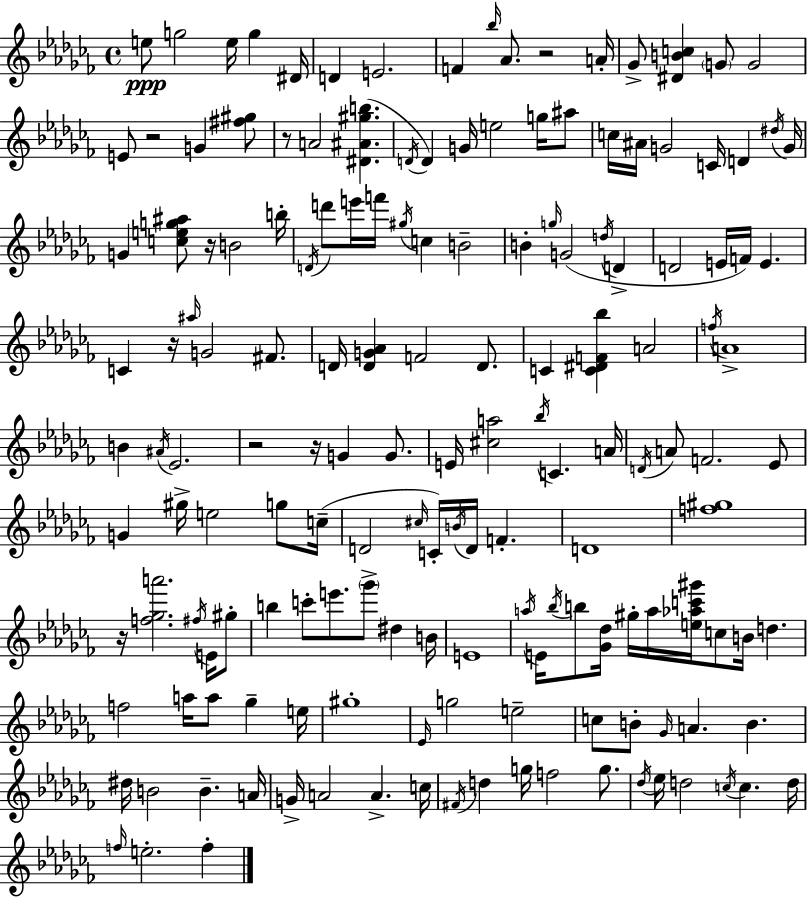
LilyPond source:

{
  \clef treble
  \time 4/4
  \defaultTimeSignature
  \key aes \minor
  e''8\ppp g''2 e''16 g''4 dis'16 | d'4 e'2. | f'4 \grace { bes''16 } aes'8. r2 a'16-. | ges'8-> <dis' b' c''>4 \parenthesize g'8 g'2 | \break e'8 r2 g'4 <fis'' gis''>8 | r8 a'2 <dis' ais' gis'' b''>4.( | \acciaccatura { d'16 } d'4) g'16 e''2 g''16 ais''8 | c''16 ais'16 g'2 c'16 d'4 \acciaccatura { dis''16 } g'16 | \break g'4 <c'' e'' g'' ais''>8 r16 b'2 b''16-. | \acciaccatura { d'16 } d'''8 e'''16 f'''16 \acciaccatura { gis''16 } c''4 b'2-- | b'4-. \grace { g''16 } g'2( \acciaccatura { d''16 } d'4-> | d'2 e'16 f'16) e'4. | \break c'4 r16 \grace { ais''16 } g'2 fis'8. | d'16 <d' g' aes'>4 f'2 d'8. | c'4 <c' dis' f' bes''>4 a'2 | \acciaccatura { f''16 } a'1-> | \break b'4 \acciaccatura { ais'16 } ees'2. | r2 r16 g'4 g'8. | e'16 <cis'' a''>2 \acciaccatura { bes''16 } c'4. a'16 | \acciaccatura { d'16 } a'8 f'2. ees'8 | \break g'4 gis''16-> e''2 g''8 c''16--( | d'2 \grace { cis''16 }) c'16-. \acciaccatura { b'16 } d'16 f'4.-. | d'1 | <f'' gis''>1 | \break r16 <f'' ges'' a'''>2. \acciaccatura { fis''16 } e'16 gis''8-. | b''4 c'''8-. e'''8. \parenthesize ges'''8-> dis''4 b'16 | e'1 | \acciaccatura { a''16 } e'16 \acciaccatura { bes''16 } b''8 <ges' des''>16 gis''16-. a''16 <e'' aes'' c''' gis'''>16 c''8 b'16 d''4. | \break f''2 a''16 a''8 ges''4-- e''16 | gis''1-. | \grace { ees'16 } g''2 e''2-- | c''8 b'8-. \grace { ges'16 } a'4. b'4. | \break dis''16 b'2 b'4.-- a'16 | g'16-> a'2 a'4.-> c''16 | \acciaccatura { fis'16 } d''4 g''16 f''2 g''8. | \acciaccatura { des''16 } ees''16 d''2 \acciaccatura { c''16 } c''4. d''16 | \break \grace { f''16 } e''2.-. f''4-. | \bar "|."
}